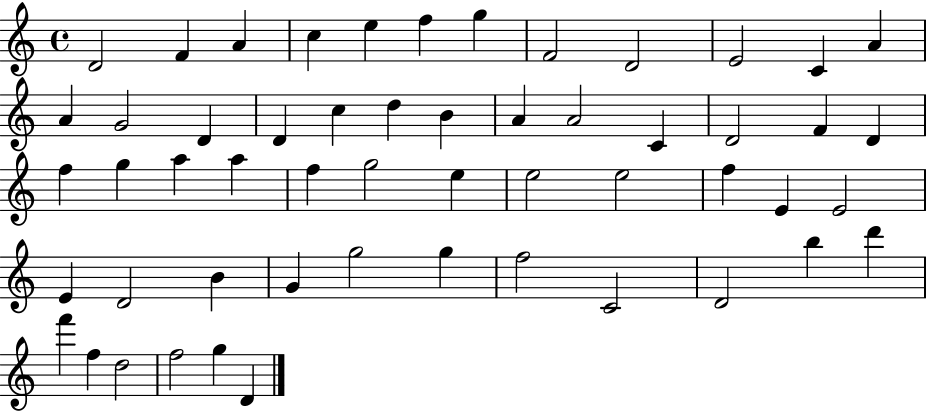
{
  \clef treble
  \time 4/4
  \defaultTimeSignature
  \key c \major
  d'2 f'4 a'4 | c''4 e''4 f''4 g''4 | f'2 d'2 | e'2 c'4 a'4 | \break a'4 g'2 d'4 | d'4 c''4 d''4 b'4 | a'4 a'2 c'4 | d'2 f'4 d'4 | \break f''4 g''4 a''4 a''4 | f''4 g''2 e''4 | e''2 e''2 | f''4 e'4 e'2 | \break e'4 d'2 b'4 | g'4 g''2 g''4 | f''2 c'2 | d'2 b''4 d'''4 | \break f'''4 f''4 d''2 | f''2 g''4 d'4 | \bar "|."
}